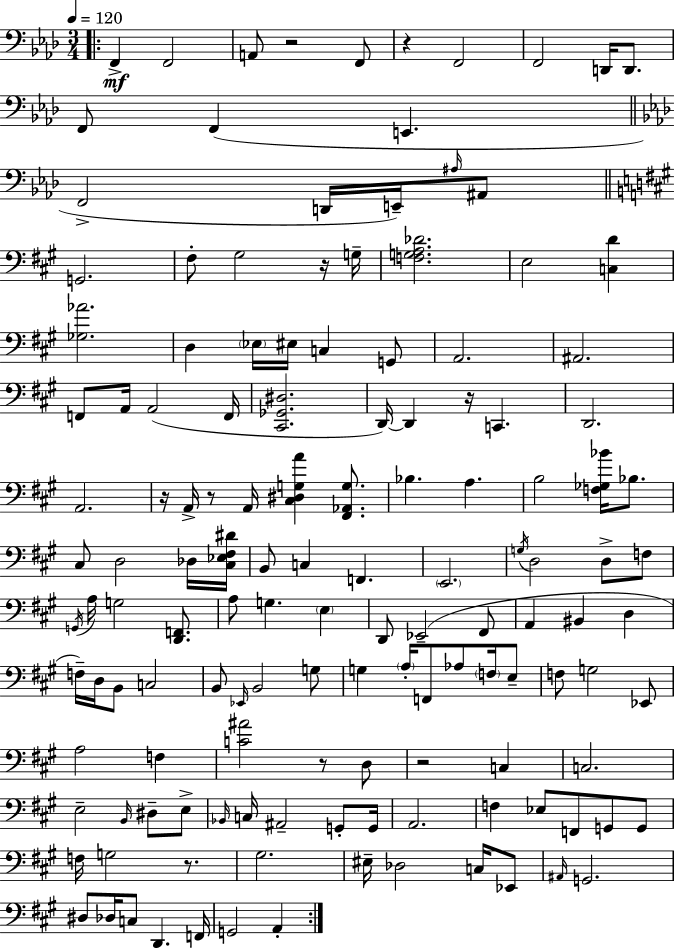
F2/q F2/h A2/e R/h F2/e R/q F2/h F2/h D2/s D2/e. F2/e F2/q E2/q. F2/h D2/s E2/s {A#3/s} A#2/e G2/h. F#3/e G#3/h R/s G3/s [F3,G3,A3,Db4]/h. E3/h [C3,D4]/q [Gb3,Ab4]/h. D3/q Eb3/s E#3/s C3/q G2/e A2/h. A#2/h. F2/e A2/s A2/h F2/s [C#2,Gb2,D#3]/h. D2/s D2/q R/s C2/q. D2/h. A2/h. R/s A2/s R/e A2/s [C#3,D#3,G3,A4]/q [F#2,Ab2,G3]/e. Bb3/q. A3/q. B3/h [F3,Gb3,Bb4]/s Bb3/e. C#3/e D3/h Db3/s [C#3,Eb3,F#3,D#4]/s B2/e C3/q F2/q. E2/h. {G3/s} D3/h D3/e F3/e {G2/s} A3/s G3/h [D2,F2]/e. A3/e G3/q. E3/q D2/e Eb2/h F#2/e A2/q B#2/q D3/q F3/s D3/s B2/e C3/h B2/e {Eb2/s} B2/h G3/e G3/q A3/s F2/e Ab3/e F3/s E3/e F3/e G3/h Eb2/e A3/h F3/q [C4,A#4]/h R/e D3/e R/h C3/q C3/h. E3/h {B2/s} D#3/e E3/e {Bb2/s} C3/s A#2/h G2/e G2/s A2/h. F3/q Eb3/e F2/e G2/e G2/e F3/s G3/h R/e. G#3/h. E#3/s Db3/h C3/s Eb2/e {A#2/s} G2/h. D#3/e Db3/s C3/e D2/q. F2/s G2/h A2/q